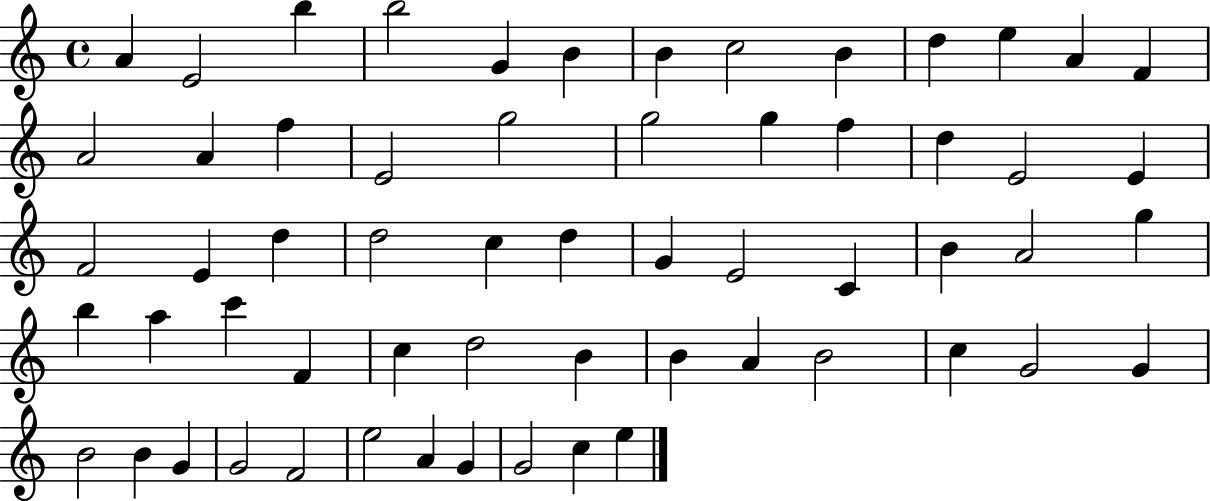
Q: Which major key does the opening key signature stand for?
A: C major